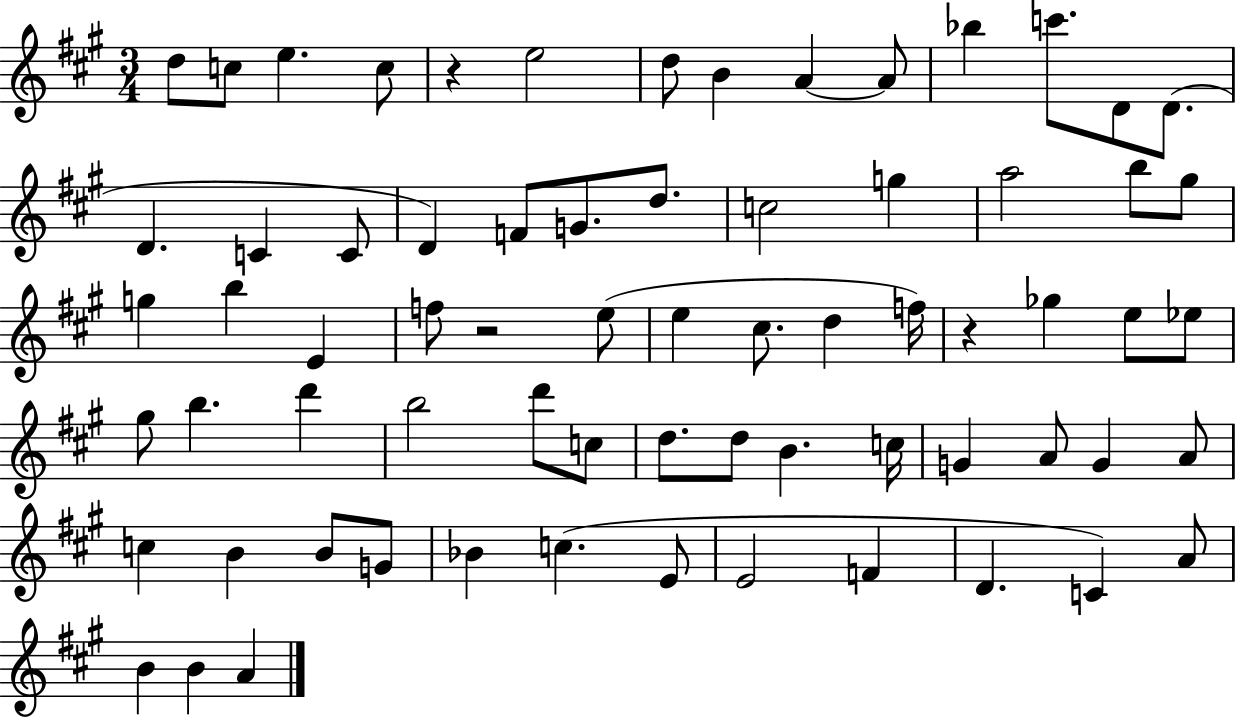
{
  \clef treble
  \numericTimeSignature
  \time 3/4
  \key a \major
  d''8 c''8 e''4. c''8 | r4 e''2 | d''8 b'4 a'4~ a'8 | bes''4 c'''8. d'8 d'8.( | \break d'4. c'4 c'8 | d'4) f'8 g'8. d''8. | c''2 g''4 | a''2 b''8 gis''8 | \break g''4 b''4 e'4 | f''8 r2 e''8( | e''4 cis''8. d''4 f''16) | r4 ges''4 e''8 ees''8 | \break gis''8 b''4. d'''4 | b''2 d'''8 c''8 | d''8. d''8 b'4. c''16 | g'4 a'8 g'4 a'8 | \break c''4 b'4 b'8 g'8 | bes'4 c''4.( e'8 | e'2 f'4 | d'4. c'4) a'8 | \break b'4 b'4 a'4 | \bar "|."
}